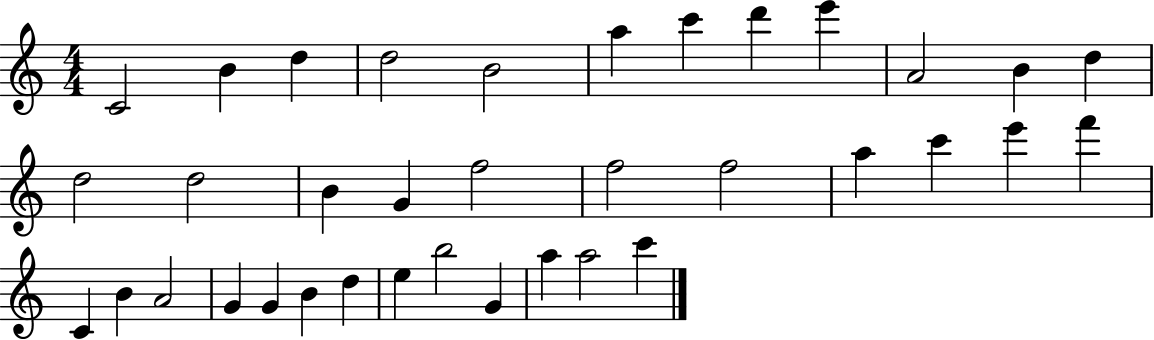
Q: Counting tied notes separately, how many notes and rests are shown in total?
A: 36